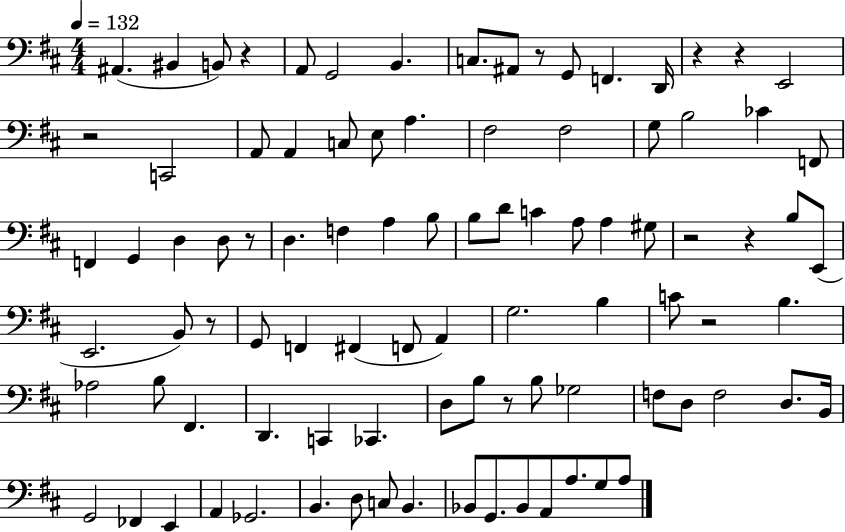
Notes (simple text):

A#2/q. B#2/q B2/e R/q A2/e G2/h B2/q. C3/e. A#2/e R/e G2/e F2/q. D2/s R/q R/q E2/h R/h C2/h A2/e A2/q C3/e E3/e A3/q. F#3/h F#3/h G3/e B3/h Cb4/q F2/e F2/q G2/q D3/q D3/e R/e D3/q. F3/q A3/q B3/e B3/e D4/e C4/q A3/e A3/q G#3/e R/h R/q B3/e E2/e E2/h. B2/e R/e G2/e F2/q F#2/q F2/e A2/q G3/h. B3/q C4/e R/h B3/q. Ab3/h B3/e F#2/q. D2/q. C2/q Cb2/q. D3/e B3/e R/e B3/e Gb3/h F3/e D3/e F3/h D3/e. B2/s G2/h Fb2/q E2/q A2/q Gb2/h. B2/q. D3/e C3/e B2/q. Bb2/e G2/e. Bb2/e A2/e A3/e. G3/e A3/e